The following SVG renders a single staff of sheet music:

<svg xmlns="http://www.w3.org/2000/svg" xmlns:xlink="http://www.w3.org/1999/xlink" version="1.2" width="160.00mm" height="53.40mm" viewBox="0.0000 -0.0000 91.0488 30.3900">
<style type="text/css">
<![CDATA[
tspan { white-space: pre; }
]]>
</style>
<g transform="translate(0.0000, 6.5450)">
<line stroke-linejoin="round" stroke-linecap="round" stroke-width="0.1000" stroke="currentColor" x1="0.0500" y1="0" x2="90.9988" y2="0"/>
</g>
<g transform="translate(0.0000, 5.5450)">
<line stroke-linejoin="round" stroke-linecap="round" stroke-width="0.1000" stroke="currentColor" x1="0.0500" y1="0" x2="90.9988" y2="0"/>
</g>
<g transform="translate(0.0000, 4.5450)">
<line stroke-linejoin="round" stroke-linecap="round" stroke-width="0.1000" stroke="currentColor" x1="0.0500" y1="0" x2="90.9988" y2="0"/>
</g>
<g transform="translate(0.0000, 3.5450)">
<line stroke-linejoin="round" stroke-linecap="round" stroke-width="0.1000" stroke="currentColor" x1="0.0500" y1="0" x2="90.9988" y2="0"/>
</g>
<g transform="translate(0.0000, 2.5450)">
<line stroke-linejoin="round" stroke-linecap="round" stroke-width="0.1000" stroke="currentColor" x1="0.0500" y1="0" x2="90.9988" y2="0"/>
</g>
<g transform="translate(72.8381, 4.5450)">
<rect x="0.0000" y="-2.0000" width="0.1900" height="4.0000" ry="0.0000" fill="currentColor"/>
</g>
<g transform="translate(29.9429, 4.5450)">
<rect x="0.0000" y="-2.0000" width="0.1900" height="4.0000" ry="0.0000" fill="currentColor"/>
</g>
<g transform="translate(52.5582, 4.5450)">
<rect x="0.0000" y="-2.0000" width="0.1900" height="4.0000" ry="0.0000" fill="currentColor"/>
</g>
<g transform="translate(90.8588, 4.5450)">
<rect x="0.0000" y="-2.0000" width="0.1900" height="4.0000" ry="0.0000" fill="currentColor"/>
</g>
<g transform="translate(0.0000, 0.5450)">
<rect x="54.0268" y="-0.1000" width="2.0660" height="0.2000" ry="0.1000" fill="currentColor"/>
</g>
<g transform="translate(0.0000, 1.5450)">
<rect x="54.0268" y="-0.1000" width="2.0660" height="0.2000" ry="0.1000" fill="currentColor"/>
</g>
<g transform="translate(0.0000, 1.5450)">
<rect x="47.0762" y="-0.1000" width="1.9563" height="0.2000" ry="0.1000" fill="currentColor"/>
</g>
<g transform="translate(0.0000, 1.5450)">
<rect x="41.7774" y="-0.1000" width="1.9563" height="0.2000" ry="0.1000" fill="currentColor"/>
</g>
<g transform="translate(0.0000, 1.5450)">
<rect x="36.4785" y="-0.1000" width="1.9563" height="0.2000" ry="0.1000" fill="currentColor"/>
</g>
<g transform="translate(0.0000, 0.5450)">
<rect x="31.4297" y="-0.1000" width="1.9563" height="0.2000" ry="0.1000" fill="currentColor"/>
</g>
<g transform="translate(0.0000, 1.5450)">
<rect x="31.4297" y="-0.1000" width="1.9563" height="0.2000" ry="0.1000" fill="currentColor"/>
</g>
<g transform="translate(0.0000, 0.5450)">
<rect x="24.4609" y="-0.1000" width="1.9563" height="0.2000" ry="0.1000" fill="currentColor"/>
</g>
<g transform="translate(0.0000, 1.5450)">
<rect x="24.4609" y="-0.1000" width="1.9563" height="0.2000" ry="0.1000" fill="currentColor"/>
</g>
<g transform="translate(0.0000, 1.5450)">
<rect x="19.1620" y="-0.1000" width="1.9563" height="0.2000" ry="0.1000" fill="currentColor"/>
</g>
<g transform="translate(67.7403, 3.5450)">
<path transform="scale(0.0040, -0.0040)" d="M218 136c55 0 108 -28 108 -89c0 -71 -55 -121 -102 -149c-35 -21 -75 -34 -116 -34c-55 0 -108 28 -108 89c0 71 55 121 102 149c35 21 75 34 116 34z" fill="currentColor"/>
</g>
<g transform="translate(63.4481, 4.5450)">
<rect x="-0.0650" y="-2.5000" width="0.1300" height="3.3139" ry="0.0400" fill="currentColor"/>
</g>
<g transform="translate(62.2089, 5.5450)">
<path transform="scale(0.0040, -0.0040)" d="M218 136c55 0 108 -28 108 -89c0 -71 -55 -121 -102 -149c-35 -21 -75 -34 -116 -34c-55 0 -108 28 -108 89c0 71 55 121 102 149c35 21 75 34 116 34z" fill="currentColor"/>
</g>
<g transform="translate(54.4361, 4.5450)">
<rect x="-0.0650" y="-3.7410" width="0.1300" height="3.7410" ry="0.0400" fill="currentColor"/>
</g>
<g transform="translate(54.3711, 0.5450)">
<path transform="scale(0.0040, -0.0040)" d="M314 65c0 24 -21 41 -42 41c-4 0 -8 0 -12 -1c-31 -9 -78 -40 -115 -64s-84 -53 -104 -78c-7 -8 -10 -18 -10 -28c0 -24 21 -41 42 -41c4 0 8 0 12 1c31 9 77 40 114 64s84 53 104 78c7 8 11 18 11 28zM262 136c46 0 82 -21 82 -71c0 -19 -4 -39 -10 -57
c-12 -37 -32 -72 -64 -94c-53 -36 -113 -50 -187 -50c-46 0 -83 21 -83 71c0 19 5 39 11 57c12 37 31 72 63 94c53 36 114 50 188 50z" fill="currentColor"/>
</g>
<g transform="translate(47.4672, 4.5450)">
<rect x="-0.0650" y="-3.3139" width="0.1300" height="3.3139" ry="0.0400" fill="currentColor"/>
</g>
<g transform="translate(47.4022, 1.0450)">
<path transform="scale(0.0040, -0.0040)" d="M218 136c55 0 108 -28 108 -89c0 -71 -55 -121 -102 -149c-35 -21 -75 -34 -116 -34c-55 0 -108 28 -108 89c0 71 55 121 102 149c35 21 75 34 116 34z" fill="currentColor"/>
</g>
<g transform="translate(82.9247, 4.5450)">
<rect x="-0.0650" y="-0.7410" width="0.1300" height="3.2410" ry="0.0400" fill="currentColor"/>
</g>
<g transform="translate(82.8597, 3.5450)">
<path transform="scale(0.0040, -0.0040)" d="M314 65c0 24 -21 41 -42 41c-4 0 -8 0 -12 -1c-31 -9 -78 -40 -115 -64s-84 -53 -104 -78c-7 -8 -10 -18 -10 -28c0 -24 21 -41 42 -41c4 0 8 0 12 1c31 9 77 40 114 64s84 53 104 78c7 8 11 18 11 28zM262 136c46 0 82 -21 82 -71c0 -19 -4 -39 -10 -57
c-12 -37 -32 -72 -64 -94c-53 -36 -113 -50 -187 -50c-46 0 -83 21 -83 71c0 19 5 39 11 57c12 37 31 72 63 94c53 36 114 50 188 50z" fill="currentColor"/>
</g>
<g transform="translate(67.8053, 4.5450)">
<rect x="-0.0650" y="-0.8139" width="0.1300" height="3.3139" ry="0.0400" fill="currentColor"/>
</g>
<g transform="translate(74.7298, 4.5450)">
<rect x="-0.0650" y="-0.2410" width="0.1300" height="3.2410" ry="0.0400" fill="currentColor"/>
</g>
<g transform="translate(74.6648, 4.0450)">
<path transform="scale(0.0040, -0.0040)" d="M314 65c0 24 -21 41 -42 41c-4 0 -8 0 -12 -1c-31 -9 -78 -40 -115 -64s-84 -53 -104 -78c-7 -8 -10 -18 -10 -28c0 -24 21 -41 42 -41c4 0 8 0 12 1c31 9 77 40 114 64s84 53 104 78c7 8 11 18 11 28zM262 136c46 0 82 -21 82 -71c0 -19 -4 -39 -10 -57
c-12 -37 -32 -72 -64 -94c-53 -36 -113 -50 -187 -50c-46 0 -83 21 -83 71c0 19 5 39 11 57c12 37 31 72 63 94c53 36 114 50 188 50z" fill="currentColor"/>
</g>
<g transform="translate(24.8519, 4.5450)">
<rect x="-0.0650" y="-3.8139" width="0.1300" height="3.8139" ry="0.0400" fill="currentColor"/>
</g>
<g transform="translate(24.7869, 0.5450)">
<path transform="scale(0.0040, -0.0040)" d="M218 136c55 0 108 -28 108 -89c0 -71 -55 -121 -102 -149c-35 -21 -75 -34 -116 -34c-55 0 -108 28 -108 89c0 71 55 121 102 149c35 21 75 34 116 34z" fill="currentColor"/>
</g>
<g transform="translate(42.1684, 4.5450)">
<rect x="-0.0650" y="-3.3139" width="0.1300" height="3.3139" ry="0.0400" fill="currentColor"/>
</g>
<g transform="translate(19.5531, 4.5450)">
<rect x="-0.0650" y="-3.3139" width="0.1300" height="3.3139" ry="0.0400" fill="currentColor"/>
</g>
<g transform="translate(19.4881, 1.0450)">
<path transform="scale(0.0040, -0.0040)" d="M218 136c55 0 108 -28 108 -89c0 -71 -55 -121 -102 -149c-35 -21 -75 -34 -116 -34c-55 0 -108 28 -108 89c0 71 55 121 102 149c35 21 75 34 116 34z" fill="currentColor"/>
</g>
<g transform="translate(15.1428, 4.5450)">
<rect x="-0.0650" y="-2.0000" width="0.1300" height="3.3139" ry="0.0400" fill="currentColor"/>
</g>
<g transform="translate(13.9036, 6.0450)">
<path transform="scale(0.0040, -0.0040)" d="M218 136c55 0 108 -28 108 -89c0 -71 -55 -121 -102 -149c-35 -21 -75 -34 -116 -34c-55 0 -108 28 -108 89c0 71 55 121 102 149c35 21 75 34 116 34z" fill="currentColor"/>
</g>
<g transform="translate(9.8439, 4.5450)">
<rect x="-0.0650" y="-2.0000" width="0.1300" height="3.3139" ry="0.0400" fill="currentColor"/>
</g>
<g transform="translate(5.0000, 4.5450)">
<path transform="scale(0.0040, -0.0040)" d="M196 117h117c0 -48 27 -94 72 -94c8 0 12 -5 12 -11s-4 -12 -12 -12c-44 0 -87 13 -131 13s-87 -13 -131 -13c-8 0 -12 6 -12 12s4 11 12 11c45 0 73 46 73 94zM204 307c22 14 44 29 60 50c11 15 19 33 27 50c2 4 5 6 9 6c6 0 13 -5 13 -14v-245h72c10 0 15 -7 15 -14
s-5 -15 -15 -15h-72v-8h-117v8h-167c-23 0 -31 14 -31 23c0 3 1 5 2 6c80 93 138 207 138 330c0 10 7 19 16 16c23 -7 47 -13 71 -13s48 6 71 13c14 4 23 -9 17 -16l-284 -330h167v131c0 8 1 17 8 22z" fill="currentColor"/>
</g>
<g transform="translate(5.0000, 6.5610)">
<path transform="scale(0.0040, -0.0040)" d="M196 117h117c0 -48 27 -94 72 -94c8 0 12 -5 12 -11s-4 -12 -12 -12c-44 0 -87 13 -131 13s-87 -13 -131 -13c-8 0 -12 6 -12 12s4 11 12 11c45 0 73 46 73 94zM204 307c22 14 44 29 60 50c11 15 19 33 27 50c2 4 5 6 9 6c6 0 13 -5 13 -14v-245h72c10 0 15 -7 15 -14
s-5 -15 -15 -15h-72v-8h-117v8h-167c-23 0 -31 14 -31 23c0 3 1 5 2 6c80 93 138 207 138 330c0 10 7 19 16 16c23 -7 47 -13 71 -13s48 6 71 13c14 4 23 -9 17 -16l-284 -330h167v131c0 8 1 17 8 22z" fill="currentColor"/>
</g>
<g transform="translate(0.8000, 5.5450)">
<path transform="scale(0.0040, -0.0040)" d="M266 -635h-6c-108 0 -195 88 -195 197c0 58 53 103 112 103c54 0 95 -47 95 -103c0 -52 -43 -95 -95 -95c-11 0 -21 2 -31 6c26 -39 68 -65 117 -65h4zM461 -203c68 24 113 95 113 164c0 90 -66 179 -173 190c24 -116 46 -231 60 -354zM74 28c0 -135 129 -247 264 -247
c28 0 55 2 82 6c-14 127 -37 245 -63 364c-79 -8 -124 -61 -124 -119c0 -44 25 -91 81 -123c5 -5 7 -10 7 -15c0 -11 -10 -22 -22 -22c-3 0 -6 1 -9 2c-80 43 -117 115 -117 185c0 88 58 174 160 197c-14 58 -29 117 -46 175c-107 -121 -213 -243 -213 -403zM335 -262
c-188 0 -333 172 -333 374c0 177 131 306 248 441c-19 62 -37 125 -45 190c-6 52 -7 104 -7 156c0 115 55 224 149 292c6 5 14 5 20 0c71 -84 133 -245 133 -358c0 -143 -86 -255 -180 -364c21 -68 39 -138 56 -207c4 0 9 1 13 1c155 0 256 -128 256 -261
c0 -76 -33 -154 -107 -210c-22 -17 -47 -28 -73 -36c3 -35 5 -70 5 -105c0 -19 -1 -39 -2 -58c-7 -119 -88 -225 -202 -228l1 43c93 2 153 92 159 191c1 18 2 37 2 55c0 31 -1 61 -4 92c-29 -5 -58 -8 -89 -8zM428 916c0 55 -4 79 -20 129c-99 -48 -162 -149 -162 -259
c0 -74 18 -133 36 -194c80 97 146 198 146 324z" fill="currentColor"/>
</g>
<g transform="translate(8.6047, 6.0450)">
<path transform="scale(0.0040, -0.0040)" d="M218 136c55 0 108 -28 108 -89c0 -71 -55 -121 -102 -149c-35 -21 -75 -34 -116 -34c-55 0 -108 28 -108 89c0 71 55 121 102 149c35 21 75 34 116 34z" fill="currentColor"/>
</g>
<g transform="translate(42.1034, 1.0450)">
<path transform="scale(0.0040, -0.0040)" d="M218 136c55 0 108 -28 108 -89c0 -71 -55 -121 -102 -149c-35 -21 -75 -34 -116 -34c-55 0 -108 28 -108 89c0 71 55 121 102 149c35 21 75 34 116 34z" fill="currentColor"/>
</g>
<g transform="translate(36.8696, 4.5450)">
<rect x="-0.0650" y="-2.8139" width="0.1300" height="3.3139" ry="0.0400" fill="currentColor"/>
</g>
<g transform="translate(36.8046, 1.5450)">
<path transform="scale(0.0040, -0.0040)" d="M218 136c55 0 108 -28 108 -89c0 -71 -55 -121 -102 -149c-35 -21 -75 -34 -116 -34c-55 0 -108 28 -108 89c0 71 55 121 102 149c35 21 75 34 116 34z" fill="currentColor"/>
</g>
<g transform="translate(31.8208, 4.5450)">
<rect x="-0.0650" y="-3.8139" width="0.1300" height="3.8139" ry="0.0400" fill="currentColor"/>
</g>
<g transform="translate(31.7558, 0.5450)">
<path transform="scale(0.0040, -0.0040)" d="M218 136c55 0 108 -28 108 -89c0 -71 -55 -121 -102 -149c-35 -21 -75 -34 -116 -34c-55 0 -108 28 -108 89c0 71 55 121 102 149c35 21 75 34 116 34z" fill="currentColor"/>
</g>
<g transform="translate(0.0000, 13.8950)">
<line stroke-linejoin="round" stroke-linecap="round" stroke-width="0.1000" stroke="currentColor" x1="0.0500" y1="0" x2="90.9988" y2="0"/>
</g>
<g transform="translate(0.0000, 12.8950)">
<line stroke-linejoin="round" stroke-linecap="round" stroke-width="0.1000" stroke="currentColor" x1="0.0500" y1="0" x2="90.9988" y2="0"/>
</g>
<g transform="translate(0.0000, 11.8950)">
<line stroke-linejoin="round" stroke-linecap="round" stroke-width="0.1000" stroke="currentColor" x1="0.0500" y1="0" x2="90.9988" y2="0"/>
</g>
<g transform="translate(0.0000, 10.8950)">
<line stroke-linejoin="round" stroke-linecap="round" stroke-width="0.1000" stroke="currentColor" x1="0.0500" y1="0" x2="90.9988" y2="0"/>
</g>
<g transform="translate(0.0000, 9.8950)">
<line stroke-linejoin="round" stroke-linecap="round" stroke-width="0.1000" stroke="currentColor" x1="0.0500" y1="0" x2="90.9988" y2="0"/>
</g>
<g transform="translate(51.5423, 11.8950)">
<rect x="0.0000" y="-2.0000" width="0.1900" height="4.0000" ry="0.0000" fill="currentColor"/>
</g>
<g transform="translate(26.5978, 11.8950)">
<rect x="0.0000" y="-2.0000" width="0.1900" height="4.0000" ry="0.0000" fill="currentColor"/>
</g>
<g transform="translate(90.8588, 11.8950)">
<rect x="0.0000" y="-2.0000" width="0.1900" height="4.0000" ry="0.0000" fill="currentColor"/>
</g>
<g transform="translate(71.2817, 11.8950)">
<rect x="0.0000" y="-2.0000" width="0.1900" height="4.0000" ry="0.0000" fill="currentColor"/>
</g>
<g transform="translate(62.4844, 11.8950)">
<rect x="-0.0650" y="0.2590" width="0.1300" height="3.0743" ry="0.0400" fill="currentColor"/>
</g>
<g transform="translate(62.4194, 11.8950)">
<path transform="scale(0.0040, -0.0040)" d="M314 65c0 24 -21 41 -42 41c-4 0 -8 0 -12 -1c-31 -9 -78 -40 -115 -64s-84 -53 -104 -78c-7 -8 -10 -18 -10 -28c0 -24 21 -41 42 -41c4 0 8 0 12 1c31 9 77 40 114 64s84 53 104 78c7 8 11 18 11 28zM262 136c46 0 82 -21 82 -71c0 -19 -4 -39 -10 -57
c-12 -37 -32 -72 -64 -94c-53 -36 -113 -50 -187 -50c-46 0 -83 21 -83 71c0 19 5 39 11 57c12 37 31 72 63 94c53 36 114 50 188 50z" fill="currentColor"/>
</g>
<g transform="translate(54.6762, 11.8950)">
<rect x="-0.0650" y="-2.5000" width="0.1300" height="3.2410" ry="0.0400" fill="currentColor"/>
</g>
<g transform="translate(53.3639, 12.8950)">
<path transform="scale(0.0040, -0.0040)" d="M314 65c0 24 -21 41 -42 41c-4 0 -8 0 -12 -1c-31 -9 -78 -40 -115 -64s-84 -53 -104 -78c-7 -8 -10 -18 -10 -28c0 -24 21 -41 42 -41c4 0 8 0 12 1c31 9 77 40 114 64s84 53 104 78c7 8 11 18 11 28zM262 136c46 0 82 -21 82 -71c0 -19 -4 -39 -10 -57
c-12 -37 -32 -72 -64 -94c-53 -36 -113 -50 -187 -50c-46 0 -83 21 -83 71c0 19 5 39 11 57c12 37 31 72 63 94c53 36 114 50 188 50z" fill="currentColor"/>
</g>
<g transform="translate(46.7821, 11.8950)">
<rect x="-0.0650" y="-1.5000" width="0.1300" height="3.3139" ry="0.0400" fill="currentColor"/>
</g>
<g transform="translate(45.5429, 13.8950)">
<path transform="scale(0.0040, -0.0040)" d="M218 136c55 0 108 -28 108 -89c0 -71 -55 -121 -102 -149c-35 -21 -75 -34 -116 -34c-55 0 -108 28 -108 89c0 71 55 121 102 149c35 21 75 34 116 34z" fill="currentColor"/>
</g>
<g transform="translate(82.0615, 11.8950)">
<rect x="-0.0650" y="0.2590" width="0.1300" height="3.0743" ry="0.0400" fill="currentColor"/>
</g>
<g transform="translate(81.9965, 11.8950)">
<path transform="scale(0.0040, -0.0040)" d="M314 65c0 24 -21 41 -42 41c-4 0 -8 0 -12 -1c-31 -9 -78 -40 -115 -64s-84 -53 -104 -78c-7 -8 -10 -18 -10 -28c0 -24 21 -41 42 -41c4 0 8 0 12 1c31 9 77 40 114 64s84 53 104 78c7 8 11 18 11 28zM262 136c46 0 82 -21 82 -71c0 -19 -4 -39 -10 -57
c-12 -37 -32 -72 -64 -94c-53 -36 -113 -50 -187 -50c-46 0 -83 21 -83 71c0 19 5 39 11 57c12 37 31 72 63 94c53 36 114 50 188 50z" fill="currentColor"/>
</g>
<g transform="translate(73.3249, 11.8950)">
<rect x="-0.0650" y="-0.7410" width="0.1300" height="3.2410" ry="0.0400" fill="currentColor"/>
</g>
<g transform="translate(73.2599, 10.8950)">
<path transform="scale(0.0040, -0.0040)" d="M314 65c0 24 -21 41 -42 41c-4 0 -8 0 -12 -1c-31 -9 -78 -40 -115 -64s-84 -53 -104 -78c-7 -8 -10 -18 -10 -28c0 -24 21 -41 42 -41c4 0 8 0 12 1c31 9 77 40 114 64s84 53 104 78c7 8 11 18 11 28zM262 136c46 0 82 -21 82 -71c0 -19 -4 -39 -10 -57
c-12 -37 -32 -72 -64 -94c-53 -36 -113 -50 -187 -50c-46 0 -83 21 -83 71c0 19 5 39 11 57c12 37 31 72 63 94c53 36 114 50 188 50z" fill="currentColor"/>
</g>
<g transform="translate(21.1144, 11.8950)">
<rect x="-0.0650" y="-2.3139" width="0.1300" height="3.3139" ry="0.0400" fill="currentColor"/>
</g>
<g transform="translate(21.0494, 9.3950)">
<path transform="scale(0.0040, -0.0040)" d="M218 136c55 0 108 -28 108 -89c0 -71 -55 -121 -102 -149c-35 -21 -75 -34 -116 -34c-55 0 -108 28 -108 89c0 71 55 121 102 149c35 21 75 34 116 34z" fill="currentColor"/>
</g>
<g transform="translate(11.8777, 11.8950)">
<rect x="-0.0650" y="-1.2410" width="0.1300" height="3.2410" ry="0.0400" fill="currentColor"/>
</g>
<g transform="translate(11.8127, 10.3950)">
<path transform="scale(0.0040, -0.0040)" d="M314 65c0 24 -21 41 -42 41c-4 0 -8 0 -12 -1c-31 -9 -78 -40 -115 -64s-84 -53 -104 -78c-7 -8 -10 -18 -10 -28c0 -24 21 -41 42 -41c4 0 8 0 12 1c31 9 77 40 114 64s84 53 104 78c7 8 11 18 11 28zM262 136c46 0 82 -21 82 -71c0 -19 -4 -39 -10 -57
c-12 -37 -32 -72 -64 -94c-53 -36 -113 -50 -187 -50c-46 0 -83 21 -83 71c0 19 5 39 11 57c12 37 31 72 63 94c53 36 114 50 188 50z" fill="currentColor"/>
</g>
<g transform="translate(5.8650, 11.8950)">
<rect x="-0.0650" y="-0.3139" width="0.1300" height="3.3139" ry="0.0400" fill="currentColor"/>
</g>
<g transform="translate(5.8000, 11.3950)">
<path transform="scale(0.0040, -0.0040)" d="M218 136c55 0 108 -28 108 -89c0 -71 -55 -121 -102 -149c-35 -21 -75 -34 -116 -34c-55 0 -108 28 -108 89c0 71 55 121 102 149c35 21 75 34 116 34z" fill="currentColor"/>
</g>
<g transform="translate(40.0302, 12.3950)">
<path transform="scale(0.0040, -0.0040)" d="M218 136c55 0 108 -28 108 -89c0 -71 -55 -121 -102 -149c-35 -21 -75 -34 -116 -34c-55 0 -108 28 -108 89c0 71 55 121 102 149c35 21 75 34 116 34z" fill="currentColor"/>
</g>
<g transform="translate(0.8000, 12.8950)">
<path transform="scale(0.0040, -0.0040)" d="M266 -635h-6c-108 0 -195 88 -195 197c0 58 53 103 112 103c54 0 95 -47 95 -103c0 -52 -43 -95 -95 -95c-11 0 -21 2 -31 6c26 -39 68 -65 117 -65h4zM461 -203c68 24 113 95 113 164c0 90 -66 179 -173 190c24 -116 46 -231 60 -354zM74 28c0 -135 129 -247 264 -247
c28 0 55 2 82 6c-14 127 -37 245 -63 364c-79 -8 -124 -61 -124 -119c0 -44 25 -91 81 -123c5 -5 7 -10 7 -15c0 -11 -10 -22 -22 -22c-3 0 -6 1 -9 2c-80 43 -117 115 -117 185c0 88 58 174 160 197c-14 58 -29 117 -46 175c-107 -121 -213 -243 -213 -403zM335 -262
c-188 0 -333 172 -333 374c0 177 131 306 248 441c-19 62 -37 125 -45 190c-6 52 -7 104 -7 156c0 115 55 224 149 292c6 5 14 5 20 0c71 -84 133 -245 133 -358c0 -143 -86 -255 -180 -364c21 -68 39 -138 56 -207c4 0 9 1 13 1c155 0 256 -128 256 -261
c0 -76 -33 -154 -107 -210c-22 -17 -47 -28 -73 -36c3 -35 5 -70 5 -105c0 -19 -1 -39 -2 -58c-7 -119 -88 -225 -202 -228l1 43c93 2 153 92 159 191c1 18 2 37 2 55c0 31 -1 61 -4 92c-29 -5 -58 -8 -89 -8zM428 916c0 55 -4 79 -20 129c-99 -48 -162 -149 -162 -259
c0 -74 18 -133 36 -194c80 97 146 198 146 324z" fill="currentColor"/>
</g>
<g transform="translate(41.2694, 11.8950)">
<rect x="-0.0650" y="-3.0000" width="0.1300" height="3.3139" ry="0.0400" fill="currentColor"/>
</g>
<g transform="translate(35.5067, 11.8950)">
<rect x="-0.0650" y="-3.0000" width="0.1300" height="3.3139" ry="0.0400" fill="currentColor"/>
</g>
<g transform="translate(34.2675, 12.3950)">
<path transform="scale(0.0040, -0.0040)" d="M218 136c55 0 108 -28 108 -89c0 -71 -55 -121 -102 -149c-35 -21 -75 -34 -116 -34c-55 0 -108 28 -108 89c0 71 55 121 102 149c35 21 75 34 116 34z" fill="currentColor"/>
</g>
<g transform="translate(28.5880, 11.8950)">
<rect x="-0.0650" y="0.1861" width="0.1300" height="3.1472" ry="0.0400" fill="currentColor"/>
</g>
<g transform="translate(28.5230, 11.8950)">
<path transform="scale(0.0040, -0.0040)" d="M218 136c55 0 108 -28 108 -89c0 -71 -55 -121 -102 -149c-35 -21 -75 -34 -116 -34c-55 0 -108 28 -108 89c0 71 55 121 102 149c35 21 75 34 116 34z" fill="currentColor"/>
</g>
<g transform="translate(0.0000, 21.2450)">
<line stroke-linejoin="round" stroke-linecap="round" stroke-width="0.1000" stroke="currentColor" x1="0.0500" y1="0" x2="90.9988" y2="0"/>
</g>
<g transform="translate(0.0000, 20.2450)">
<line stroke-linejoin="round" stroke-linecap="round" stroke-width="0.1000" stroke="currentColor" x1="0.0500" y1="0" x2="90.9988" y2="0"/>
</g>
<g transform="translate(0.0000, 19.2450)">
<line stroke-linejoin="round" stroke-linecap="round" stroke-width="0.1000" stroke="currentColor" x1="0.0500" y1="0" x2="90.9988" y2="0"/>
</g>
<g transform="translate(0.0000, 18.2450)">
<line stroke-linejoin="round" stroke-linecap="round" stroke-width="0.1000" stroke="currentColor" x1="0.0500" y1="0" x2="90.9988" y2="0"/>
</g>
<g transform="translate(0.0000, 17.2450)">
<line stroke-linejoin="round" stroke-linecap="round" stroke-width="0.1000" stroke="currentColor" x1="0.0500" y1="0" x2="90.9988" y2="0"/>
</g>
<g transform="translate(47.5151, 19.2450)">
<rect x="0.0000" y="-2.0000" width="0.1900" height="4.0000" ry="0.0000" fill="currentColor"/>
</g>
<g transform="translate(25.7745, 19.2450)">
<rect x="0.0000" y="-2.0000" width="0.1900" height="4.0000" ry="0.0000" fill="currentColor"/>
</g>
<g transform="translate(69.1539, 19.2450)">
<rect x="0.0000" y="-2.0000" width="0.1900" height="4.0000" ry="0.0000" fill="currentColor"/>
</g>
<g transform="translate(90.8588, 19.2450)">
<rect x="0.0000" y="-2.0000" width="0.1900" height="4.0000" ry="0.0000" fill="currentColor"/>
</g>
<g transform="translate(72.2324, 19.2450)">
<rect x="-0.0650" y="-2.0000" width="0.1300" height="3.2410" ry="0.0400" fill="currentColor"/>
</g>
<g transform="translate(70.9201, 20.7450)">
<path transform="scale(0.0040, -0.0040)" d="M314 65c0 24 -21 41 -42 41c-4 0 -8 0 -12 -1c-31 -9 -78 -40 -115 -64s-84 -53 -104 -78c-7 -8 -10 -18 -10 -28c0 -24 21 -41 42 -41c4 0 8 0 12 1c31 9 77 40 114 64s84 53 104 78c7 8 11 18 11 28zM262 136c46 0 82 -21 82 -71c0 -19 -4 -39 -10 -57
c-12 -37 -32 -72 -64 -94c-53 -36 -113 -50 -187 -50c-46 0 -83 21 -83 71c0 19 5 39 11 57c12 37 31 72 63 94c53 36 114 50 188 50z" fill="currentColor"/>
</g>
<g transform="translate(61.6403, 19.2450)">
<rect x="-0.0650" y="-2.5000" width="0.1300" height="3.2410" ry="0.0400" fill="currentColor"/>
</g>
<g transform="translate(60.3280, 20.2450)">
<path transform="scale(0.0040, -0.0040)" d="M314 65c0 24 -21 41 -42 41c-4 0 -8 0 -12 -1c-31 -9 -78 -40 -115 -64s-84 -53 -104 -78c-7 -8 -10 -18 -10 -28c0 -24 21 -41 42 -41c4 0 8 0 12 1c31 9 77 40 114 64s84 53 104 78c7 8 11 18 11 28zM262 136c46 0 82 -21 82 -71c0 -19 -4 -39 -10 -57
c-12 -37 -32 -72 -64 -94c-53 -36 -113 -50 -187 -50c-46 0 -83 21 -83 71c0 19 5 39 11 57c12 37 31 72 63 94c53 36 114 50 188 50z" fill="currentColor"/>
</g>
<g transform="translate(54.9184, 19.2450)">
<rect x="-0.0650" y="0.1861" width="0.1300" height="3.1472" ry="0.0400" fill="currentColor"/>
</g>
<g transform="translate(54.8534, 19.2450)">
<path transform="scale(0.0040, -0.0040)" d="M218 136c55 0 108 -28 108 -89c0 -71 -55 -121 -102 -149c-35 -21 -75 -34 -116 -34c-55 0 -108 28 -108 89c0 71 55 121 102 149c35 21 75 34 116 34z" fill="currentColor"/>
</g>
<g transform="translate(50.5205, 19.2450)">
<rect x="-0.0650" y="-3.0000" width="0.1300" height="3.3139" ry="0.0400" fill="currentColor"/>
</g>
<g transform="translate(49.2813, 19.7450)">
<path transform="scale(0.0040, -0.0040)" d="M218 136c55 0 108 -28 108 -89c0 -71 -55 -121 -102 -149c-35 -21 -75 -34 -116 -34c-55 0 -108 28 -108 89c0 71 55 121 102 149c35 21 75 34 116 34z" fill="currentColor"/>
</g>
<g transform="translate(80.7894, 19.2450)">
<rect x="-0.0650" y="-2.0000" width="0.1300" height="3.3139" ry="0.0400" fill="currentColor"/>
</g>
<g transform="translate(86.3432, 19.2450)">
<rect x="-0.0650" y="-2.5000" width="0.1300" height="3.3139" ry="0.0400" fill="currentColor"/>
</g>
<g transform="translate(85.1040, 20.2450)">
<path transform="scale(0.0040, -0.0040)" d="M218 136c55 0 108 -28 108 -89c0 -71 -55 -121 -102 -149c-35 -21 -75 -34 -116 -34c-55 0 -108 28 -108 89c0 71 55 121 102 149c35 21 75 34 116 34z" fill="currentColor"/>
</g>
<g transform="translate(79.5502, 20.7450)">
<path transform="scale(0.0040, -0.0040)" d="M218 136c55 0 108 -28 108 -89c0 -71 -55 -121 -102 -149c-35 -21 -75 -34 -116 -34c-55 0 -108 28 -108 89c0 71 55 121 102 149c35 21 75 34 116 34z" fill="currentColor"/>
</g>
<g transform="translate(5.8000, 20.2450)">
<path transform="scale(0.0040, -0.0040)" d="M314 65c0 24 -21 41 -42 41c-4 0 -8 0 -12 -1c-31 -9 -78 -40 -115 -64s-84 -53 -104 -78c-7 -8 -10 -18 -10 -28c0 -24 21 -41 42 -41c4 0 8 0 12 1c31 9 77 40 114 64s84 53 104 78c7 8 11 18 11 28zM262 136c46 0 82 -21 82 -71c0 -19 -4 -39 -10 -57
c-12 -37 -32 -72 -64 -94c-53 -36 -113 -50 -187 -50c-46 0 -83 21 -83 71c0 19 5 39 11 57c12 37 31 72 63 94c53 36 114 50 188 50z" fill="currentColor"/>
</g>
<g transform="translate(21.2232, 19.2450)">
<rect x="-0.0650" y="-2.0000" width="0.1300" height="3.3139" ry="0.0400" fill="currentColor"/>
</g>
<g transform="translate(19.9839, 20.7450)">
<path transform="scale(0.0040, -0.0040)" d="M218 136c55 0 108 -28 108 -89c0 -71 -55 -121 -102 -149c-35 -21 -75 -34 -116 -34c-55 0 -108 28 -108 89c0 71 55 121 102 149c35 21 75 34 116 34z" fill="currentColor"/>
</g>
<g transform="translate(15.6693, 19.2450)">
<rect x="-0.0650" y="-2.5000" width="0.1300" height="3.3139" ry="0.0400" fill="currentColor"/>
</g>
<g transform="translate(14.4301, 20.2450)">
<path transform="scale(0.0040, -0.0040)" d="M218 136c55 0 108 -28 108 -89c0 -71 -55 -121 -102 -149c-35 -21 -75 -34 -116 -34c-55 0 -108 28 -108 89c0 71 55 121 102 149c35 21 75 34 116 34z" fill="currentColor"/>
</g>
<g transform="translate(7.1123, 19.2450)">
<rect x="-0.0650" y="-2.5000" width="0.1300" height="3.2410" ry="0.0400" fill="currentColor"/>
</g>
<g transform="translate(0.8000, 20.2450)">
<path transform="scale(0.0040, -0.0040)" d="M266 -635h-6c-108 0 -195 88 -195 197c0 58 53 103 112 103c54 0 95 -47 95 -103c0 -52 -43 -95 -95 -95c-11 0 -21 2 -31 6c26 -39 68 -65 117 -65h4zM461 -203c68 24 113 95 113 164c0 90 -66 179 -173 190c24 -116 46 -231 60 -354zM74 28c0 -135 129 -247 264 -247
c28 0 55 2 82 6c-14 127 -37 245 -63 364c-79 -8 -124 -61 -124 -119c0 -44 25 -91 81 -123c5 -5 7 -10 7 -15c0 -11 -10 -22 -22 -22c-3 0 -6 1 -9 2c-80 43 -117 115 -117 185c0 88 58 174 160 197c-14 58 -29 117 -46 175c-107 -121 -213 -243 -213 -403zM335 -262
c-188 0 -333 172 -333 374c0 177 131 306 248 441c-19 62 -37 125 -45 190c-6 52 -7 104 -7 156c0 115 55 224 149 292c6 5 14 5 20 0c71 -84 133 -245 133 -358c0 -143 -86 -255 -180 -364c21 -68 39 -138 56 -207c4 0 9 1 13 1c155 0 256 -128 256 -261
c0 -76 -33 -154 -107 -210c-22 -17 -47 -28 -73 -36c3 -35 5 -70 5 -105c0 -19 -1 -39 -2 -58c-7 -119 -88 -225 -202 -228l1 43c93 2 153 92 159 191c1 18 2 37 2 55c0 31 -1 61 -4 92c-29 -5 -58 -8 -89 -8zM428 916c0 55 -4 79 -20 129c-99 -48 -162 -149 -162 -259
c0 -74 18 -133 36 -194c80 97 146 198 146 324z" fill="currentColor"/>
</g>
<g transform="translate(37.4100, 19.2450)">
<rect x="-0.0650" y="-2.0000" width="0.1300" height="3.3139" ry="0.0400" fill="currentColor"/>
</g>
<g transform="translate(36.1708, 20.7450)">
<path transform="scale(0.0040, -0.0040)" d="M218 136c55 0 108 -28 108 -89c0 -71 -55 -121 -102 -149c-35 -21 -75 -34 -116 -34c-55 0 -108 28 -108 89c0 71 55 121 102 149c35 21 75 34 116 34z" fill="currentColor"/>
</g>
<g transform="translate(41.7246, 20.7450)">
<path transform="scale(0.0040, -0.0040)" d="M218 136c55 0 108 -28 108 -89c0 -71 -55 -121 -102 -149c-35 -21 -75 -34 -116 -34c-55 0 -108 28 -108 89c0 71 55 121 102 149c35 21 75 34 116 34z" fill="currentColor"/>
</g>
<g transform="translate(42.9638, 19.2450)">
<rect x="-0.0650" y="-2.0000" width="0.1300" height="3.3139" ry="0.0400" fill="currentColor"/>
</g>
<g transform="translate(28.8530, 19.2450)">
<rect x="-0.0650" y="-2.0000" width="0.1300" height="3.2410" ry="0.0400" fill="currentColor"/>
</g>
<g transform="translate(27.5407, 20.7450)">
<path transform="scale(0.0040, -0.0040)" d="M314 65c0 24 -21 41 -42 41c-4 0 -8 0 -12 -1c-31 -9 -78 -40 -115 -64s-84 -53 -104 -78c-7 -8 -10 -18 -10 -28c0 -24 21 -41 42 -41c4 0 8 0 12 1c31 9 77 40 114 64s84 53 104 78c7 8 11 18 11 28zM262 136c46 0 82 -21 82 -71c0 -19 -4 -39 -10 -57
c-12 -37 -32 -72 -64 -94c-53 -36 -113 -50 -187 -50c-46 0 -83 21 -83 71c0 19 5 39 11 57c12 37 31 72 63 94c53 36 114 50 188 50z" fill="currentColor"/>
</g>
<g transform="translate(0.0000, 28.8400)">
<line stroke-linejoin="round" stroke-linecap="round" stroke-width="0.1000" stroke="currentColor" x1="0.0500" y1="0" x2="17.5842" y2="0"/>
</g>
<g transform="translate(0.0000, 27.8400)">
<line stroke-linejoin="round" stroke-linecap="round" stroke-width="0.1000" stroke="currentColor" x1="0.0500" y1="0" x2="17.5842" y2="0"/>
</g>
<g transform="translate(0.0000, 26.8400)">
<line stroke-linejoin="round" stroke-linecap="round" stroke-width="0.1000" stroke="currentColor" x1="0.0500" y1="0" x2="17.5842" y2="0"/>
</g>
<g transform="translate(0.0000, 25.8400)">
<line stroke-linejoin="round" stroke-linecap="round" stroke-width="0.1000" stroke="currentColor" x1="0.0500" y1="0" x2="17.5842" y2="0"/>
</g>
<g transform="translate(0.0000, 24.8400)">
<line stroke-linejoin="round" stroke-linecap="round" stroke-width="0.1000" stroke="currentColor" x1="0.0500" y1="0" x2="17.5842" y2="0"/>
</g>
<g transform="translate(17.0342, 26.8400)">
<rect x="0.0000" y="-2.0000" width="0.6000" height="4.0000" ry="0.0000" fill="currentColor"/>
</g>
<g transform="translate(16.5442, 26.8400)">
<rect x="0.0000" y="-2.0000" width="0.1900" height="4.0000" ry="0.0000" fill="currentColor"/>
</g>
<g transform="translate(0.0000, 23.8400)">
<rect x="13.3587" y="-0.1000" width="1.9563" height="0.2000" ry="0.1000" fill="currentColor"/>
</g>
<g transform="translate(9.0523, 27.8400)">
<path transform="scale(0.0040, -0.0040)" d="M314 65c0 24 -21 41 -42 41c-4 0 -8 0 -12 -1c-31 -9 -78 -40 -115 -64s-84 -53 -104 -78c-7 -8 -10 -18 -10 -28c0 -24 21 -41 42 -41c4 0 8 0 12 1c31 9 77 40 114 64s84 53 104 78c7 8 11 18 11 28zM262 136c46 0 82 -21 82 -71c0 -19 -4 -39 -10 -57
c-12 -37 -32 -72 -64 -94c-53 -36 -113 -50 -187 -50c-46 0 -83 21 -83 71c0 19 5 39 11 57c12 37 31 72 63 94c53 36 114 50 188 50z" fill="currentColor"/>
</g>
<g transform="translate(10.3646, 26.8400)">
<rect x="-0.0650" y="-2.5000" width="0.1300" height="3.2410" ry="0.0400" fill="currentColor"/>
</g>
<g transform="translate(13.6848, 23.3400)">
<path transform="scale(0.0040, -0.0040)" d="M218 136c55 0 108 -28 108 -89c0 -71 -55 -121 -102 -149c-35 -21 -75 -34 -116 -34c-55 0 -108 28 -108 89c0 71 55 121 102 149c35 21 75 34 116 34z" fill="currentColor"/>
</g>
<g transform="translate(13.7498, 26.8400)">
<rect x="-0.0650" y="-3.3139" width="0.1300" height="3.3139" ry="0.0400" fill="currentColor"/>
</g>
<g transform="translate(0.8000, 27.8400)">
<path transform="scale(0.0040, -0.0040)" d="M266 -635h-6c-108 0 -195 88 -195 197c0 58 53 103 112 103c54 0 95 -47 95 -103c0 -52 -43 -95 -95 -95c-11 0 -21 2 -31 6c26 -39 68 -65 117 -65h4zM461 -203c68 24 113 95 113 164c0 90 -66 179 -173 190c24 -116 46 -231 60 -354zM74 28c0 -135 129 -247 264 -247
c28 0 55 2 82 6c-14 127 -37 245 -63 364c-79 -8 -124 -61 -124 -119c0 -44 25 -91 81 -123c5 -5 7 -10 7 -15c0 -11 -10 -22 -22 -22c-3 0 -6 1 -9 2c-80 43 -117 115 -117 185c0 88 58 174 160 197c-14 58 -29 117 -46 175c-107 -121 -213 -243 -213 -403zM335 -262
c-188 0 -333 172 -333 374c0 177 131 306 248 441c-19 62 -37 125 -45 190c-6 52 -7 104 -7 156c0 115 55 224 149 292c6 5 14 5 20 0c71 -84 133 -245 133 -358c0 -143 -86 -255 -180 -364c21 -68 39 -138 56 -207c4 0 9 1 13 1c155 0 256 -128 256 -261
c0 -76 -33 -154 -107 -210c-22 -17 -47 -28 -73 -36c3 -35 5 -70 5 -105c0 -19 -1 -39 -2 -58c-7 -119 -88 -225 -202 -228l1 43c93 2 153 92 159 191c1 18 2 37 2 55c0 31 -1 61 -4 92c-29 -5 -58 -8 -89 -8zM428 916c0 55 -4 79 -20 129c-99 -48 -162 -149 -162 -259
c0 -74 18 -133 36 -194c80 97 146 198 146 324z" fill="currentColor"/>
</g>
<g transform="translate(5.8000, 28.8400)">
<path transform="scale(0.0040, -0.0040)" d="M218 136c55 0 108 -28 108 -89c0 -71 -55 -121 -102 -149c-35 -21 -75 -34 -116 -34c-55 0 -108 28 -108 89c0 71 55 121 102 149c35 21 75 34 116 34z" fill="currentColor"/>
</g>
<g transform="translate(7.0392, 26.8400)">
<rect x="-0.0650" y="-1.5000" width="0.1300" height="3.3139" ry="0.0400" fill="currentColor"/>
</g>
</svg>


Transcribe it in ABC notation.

X:1
T:
M:4/4
L:1/8
K:C
F2 F2 b2 c'2 | c'2 a2 b2 b2 | c'4 G2 d2 | c4 d4 |
c2 e4 g2 | B2 A2 A2 E2 | G4 B4 | d4 B4 |
G4 G2 F2 | F4 F2 F2 | A2 B2 G4 | F4 F2 G2 |
E2 G4 b2 |]